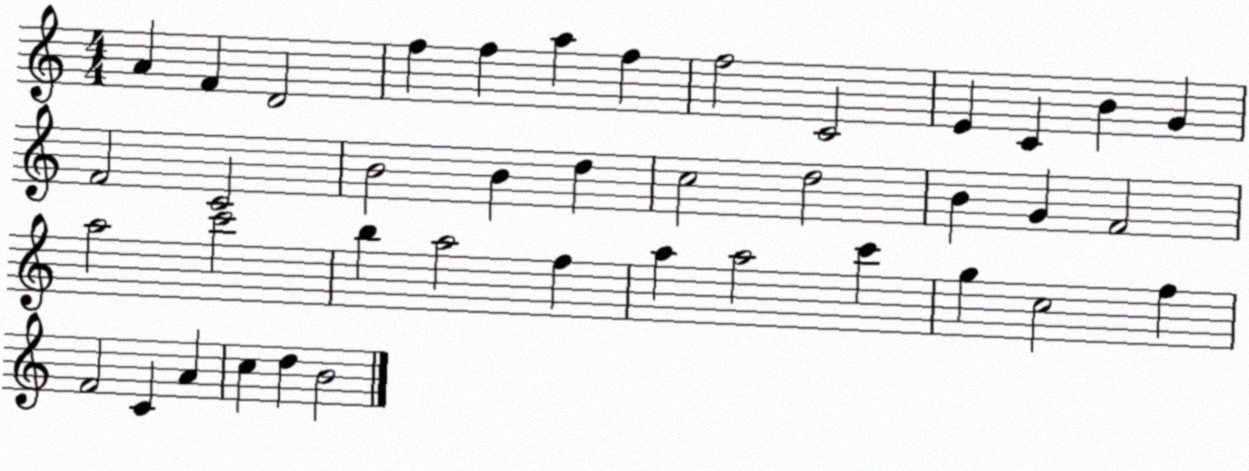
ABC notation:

X:1
T:
M:4/4
L:1/8
K:C
A2 F2 D4 | f2 f2 a2 f2 | f4 C4 | E2 C2 B2 G2 |
F4 C4 | B4 B2 d2 | c4 d4 | B2 G2 F4 |
a4 c'4 | b2 a4 f2 | a2 a4 c'2 | g2 c4 f2 |
F4 C2 A2 | c2 d2 B4 |]